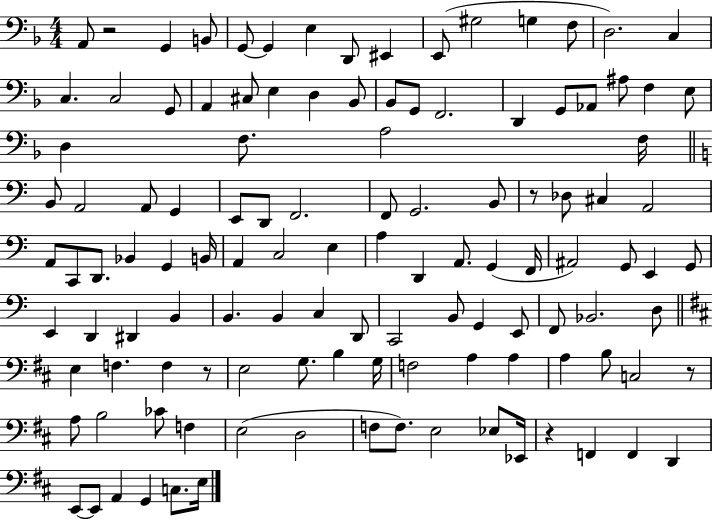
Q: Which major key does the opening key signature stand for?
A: F major